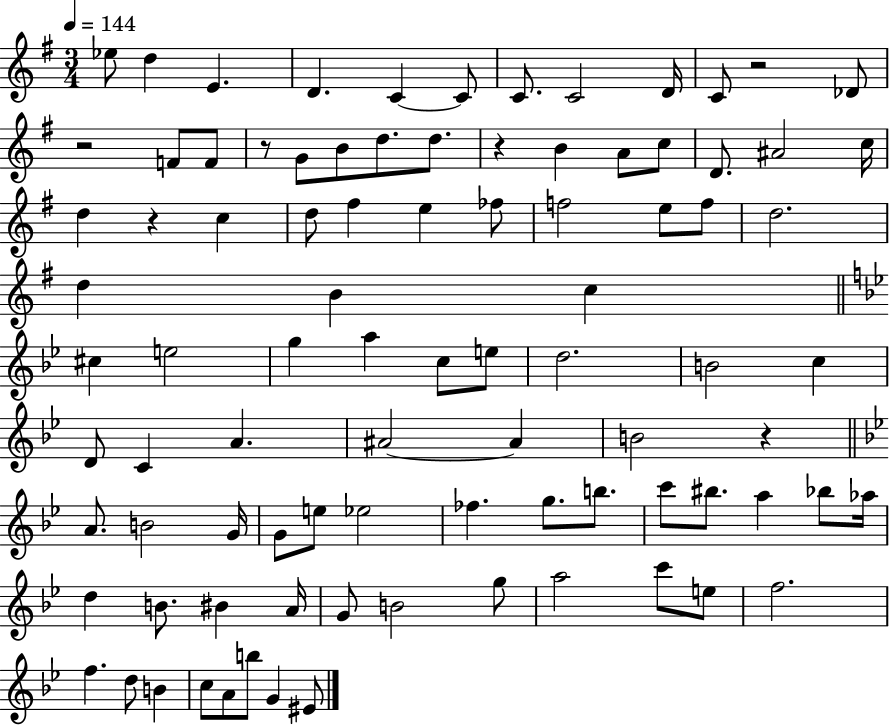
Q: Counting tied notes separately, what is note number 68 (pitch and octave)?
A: B#4